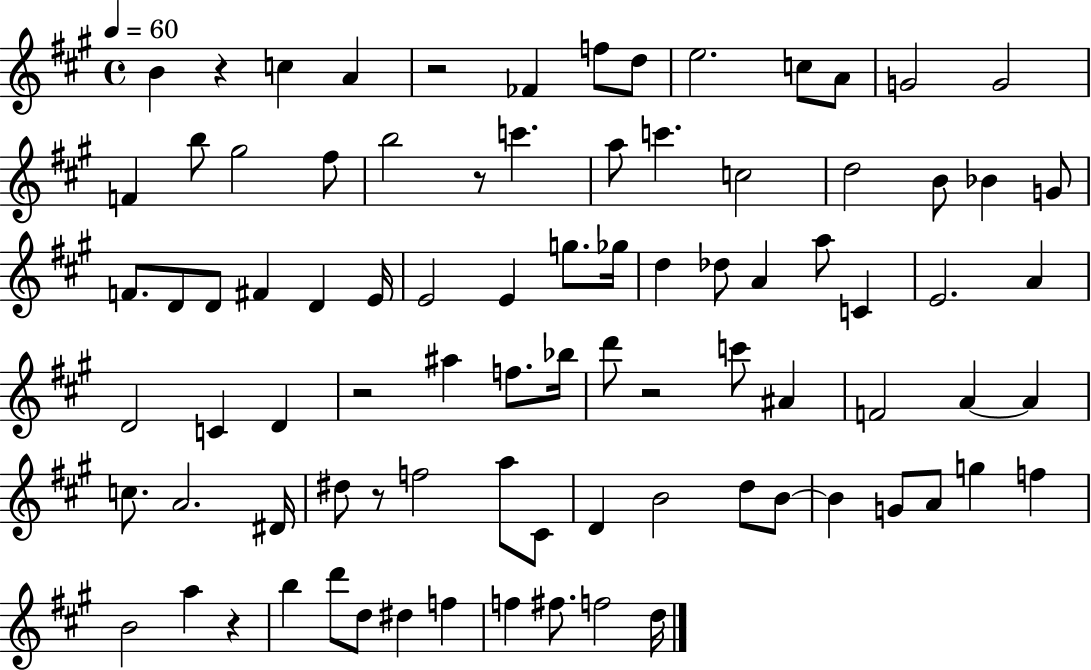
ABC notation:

X:1
T:
M:C
L:1/8
Q:1/4=60
K:A
B2 z2 =c2 A2 | z4 _F2 =f d | e6 =c A | =G4 =G4 |
=F2 b g4 ^f | b4 z =c'3 | a =c'3 =c4 | d4 B _B2 =G |
=F3/2 D D ^F2 D2 E/2 | E4 E2 =g3/2 _g/2 | d2 _d A2 a =C2 | E6 A2 |
D4 =C2 D2 | z4 ^a2 =f3/2 _b/2 | d' z4 =c' ^A2 | =F4 A2- A2 |
=c3/2 A6 ^D/2 | ^d z =f4 a C | D2 B4 d B- | B2 =G A =g2 =f2 |
B4 a2 z2 | b2 d' d ^d2 =f2 | =f2 ^f3/2 =f4 d/2 |]